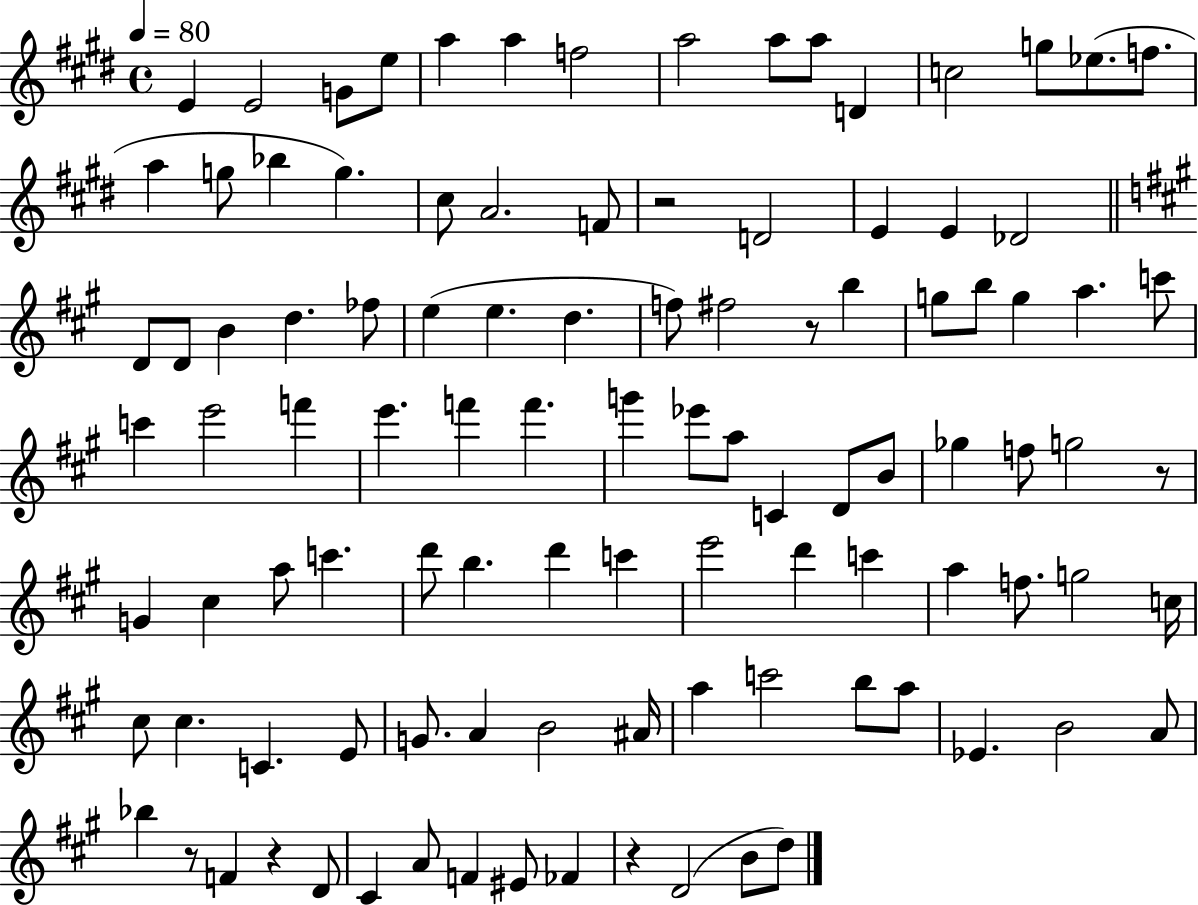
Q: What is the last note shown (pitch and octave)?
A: D5